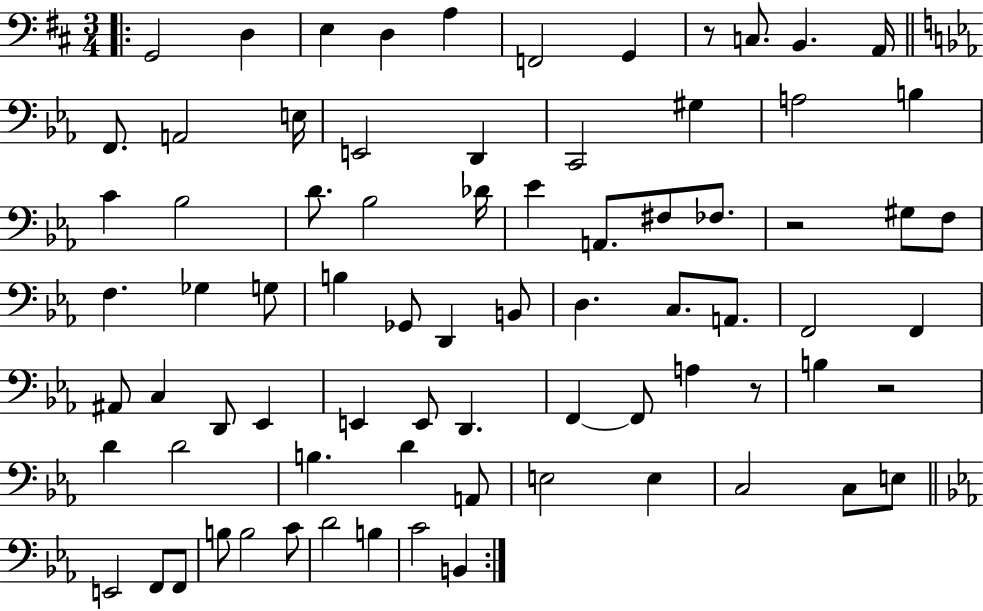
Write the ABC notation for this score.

X:1
T:
M:3/4
L:1/8
K:D clef=bass
|: G,,4 D,2 | E,2 D,2 A,2 | =F,,4 G,,2 | z =C,3/2 B,,3 A,,/2 ||
K:Cm clef=bass
F,,3/2 =A,,4 =E,/2 | =E,,4 D,,2 | C,,4 ^G,2 | =A,4 =B,2 |
C2 B,4 | D3/2 B,4 _D/2 | E2 =A,,3/2 ^F, _F,3/2 | z4 ^G, F, |
F,3 _G,2 =G, | =B,2 _G,, D,,2 =B,, | D,3 C,3/2 =A,,3/2 | F,,4 F,,2 |
^A,, C,2 D,, E,,2 | =E,,2 =E,, D,,3 | F,,2- F,, =A,2 z | =B,2 z4 |
D2 D4 | =B,3 D2 =A,, | =E,4 =E,2 | C,4 C, =E, ||
K:Eb clef=bass
=E,,4 F,, F,, | =B, =B,4 C | D4 =B,2 | C4 =B,,2 :|